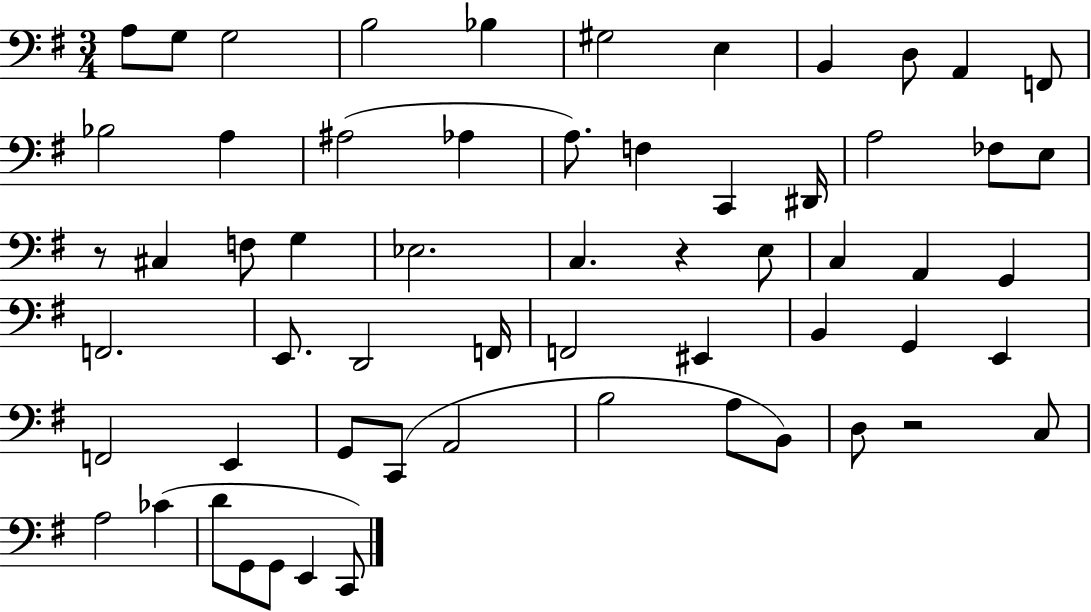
{
  \clef bass
  \numericTimeSignature
  \time 3/4
  \key g \major
  a8 g8 g2 | b2 bes4 | gis2 e4 | b,4 d8 a,4 f,8 | \break bes2 a4 | ais2( aes4 | a8.) f4 c,4 dis,16 | a2 fes8 e8 | \break r8 cis4 f8 g4 | ees2. | c4. r4 e8 | c4 a,4 g,4 | \break f,2. | e,8. d,2 f,16 | f,2 eis,4 | b,4 g,4 e,4 | \break f,2 e,4 | g,8 c,8( a,2 | b2 a8 b,8) | d8 r2 c8 | \break a2 ces'4( | d'8 g,8 g,8 e,4 c,8) | \bar "|."
}